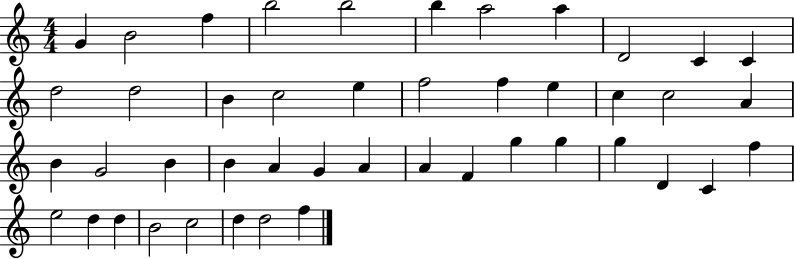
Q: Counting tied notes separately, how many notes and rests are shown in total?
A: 45